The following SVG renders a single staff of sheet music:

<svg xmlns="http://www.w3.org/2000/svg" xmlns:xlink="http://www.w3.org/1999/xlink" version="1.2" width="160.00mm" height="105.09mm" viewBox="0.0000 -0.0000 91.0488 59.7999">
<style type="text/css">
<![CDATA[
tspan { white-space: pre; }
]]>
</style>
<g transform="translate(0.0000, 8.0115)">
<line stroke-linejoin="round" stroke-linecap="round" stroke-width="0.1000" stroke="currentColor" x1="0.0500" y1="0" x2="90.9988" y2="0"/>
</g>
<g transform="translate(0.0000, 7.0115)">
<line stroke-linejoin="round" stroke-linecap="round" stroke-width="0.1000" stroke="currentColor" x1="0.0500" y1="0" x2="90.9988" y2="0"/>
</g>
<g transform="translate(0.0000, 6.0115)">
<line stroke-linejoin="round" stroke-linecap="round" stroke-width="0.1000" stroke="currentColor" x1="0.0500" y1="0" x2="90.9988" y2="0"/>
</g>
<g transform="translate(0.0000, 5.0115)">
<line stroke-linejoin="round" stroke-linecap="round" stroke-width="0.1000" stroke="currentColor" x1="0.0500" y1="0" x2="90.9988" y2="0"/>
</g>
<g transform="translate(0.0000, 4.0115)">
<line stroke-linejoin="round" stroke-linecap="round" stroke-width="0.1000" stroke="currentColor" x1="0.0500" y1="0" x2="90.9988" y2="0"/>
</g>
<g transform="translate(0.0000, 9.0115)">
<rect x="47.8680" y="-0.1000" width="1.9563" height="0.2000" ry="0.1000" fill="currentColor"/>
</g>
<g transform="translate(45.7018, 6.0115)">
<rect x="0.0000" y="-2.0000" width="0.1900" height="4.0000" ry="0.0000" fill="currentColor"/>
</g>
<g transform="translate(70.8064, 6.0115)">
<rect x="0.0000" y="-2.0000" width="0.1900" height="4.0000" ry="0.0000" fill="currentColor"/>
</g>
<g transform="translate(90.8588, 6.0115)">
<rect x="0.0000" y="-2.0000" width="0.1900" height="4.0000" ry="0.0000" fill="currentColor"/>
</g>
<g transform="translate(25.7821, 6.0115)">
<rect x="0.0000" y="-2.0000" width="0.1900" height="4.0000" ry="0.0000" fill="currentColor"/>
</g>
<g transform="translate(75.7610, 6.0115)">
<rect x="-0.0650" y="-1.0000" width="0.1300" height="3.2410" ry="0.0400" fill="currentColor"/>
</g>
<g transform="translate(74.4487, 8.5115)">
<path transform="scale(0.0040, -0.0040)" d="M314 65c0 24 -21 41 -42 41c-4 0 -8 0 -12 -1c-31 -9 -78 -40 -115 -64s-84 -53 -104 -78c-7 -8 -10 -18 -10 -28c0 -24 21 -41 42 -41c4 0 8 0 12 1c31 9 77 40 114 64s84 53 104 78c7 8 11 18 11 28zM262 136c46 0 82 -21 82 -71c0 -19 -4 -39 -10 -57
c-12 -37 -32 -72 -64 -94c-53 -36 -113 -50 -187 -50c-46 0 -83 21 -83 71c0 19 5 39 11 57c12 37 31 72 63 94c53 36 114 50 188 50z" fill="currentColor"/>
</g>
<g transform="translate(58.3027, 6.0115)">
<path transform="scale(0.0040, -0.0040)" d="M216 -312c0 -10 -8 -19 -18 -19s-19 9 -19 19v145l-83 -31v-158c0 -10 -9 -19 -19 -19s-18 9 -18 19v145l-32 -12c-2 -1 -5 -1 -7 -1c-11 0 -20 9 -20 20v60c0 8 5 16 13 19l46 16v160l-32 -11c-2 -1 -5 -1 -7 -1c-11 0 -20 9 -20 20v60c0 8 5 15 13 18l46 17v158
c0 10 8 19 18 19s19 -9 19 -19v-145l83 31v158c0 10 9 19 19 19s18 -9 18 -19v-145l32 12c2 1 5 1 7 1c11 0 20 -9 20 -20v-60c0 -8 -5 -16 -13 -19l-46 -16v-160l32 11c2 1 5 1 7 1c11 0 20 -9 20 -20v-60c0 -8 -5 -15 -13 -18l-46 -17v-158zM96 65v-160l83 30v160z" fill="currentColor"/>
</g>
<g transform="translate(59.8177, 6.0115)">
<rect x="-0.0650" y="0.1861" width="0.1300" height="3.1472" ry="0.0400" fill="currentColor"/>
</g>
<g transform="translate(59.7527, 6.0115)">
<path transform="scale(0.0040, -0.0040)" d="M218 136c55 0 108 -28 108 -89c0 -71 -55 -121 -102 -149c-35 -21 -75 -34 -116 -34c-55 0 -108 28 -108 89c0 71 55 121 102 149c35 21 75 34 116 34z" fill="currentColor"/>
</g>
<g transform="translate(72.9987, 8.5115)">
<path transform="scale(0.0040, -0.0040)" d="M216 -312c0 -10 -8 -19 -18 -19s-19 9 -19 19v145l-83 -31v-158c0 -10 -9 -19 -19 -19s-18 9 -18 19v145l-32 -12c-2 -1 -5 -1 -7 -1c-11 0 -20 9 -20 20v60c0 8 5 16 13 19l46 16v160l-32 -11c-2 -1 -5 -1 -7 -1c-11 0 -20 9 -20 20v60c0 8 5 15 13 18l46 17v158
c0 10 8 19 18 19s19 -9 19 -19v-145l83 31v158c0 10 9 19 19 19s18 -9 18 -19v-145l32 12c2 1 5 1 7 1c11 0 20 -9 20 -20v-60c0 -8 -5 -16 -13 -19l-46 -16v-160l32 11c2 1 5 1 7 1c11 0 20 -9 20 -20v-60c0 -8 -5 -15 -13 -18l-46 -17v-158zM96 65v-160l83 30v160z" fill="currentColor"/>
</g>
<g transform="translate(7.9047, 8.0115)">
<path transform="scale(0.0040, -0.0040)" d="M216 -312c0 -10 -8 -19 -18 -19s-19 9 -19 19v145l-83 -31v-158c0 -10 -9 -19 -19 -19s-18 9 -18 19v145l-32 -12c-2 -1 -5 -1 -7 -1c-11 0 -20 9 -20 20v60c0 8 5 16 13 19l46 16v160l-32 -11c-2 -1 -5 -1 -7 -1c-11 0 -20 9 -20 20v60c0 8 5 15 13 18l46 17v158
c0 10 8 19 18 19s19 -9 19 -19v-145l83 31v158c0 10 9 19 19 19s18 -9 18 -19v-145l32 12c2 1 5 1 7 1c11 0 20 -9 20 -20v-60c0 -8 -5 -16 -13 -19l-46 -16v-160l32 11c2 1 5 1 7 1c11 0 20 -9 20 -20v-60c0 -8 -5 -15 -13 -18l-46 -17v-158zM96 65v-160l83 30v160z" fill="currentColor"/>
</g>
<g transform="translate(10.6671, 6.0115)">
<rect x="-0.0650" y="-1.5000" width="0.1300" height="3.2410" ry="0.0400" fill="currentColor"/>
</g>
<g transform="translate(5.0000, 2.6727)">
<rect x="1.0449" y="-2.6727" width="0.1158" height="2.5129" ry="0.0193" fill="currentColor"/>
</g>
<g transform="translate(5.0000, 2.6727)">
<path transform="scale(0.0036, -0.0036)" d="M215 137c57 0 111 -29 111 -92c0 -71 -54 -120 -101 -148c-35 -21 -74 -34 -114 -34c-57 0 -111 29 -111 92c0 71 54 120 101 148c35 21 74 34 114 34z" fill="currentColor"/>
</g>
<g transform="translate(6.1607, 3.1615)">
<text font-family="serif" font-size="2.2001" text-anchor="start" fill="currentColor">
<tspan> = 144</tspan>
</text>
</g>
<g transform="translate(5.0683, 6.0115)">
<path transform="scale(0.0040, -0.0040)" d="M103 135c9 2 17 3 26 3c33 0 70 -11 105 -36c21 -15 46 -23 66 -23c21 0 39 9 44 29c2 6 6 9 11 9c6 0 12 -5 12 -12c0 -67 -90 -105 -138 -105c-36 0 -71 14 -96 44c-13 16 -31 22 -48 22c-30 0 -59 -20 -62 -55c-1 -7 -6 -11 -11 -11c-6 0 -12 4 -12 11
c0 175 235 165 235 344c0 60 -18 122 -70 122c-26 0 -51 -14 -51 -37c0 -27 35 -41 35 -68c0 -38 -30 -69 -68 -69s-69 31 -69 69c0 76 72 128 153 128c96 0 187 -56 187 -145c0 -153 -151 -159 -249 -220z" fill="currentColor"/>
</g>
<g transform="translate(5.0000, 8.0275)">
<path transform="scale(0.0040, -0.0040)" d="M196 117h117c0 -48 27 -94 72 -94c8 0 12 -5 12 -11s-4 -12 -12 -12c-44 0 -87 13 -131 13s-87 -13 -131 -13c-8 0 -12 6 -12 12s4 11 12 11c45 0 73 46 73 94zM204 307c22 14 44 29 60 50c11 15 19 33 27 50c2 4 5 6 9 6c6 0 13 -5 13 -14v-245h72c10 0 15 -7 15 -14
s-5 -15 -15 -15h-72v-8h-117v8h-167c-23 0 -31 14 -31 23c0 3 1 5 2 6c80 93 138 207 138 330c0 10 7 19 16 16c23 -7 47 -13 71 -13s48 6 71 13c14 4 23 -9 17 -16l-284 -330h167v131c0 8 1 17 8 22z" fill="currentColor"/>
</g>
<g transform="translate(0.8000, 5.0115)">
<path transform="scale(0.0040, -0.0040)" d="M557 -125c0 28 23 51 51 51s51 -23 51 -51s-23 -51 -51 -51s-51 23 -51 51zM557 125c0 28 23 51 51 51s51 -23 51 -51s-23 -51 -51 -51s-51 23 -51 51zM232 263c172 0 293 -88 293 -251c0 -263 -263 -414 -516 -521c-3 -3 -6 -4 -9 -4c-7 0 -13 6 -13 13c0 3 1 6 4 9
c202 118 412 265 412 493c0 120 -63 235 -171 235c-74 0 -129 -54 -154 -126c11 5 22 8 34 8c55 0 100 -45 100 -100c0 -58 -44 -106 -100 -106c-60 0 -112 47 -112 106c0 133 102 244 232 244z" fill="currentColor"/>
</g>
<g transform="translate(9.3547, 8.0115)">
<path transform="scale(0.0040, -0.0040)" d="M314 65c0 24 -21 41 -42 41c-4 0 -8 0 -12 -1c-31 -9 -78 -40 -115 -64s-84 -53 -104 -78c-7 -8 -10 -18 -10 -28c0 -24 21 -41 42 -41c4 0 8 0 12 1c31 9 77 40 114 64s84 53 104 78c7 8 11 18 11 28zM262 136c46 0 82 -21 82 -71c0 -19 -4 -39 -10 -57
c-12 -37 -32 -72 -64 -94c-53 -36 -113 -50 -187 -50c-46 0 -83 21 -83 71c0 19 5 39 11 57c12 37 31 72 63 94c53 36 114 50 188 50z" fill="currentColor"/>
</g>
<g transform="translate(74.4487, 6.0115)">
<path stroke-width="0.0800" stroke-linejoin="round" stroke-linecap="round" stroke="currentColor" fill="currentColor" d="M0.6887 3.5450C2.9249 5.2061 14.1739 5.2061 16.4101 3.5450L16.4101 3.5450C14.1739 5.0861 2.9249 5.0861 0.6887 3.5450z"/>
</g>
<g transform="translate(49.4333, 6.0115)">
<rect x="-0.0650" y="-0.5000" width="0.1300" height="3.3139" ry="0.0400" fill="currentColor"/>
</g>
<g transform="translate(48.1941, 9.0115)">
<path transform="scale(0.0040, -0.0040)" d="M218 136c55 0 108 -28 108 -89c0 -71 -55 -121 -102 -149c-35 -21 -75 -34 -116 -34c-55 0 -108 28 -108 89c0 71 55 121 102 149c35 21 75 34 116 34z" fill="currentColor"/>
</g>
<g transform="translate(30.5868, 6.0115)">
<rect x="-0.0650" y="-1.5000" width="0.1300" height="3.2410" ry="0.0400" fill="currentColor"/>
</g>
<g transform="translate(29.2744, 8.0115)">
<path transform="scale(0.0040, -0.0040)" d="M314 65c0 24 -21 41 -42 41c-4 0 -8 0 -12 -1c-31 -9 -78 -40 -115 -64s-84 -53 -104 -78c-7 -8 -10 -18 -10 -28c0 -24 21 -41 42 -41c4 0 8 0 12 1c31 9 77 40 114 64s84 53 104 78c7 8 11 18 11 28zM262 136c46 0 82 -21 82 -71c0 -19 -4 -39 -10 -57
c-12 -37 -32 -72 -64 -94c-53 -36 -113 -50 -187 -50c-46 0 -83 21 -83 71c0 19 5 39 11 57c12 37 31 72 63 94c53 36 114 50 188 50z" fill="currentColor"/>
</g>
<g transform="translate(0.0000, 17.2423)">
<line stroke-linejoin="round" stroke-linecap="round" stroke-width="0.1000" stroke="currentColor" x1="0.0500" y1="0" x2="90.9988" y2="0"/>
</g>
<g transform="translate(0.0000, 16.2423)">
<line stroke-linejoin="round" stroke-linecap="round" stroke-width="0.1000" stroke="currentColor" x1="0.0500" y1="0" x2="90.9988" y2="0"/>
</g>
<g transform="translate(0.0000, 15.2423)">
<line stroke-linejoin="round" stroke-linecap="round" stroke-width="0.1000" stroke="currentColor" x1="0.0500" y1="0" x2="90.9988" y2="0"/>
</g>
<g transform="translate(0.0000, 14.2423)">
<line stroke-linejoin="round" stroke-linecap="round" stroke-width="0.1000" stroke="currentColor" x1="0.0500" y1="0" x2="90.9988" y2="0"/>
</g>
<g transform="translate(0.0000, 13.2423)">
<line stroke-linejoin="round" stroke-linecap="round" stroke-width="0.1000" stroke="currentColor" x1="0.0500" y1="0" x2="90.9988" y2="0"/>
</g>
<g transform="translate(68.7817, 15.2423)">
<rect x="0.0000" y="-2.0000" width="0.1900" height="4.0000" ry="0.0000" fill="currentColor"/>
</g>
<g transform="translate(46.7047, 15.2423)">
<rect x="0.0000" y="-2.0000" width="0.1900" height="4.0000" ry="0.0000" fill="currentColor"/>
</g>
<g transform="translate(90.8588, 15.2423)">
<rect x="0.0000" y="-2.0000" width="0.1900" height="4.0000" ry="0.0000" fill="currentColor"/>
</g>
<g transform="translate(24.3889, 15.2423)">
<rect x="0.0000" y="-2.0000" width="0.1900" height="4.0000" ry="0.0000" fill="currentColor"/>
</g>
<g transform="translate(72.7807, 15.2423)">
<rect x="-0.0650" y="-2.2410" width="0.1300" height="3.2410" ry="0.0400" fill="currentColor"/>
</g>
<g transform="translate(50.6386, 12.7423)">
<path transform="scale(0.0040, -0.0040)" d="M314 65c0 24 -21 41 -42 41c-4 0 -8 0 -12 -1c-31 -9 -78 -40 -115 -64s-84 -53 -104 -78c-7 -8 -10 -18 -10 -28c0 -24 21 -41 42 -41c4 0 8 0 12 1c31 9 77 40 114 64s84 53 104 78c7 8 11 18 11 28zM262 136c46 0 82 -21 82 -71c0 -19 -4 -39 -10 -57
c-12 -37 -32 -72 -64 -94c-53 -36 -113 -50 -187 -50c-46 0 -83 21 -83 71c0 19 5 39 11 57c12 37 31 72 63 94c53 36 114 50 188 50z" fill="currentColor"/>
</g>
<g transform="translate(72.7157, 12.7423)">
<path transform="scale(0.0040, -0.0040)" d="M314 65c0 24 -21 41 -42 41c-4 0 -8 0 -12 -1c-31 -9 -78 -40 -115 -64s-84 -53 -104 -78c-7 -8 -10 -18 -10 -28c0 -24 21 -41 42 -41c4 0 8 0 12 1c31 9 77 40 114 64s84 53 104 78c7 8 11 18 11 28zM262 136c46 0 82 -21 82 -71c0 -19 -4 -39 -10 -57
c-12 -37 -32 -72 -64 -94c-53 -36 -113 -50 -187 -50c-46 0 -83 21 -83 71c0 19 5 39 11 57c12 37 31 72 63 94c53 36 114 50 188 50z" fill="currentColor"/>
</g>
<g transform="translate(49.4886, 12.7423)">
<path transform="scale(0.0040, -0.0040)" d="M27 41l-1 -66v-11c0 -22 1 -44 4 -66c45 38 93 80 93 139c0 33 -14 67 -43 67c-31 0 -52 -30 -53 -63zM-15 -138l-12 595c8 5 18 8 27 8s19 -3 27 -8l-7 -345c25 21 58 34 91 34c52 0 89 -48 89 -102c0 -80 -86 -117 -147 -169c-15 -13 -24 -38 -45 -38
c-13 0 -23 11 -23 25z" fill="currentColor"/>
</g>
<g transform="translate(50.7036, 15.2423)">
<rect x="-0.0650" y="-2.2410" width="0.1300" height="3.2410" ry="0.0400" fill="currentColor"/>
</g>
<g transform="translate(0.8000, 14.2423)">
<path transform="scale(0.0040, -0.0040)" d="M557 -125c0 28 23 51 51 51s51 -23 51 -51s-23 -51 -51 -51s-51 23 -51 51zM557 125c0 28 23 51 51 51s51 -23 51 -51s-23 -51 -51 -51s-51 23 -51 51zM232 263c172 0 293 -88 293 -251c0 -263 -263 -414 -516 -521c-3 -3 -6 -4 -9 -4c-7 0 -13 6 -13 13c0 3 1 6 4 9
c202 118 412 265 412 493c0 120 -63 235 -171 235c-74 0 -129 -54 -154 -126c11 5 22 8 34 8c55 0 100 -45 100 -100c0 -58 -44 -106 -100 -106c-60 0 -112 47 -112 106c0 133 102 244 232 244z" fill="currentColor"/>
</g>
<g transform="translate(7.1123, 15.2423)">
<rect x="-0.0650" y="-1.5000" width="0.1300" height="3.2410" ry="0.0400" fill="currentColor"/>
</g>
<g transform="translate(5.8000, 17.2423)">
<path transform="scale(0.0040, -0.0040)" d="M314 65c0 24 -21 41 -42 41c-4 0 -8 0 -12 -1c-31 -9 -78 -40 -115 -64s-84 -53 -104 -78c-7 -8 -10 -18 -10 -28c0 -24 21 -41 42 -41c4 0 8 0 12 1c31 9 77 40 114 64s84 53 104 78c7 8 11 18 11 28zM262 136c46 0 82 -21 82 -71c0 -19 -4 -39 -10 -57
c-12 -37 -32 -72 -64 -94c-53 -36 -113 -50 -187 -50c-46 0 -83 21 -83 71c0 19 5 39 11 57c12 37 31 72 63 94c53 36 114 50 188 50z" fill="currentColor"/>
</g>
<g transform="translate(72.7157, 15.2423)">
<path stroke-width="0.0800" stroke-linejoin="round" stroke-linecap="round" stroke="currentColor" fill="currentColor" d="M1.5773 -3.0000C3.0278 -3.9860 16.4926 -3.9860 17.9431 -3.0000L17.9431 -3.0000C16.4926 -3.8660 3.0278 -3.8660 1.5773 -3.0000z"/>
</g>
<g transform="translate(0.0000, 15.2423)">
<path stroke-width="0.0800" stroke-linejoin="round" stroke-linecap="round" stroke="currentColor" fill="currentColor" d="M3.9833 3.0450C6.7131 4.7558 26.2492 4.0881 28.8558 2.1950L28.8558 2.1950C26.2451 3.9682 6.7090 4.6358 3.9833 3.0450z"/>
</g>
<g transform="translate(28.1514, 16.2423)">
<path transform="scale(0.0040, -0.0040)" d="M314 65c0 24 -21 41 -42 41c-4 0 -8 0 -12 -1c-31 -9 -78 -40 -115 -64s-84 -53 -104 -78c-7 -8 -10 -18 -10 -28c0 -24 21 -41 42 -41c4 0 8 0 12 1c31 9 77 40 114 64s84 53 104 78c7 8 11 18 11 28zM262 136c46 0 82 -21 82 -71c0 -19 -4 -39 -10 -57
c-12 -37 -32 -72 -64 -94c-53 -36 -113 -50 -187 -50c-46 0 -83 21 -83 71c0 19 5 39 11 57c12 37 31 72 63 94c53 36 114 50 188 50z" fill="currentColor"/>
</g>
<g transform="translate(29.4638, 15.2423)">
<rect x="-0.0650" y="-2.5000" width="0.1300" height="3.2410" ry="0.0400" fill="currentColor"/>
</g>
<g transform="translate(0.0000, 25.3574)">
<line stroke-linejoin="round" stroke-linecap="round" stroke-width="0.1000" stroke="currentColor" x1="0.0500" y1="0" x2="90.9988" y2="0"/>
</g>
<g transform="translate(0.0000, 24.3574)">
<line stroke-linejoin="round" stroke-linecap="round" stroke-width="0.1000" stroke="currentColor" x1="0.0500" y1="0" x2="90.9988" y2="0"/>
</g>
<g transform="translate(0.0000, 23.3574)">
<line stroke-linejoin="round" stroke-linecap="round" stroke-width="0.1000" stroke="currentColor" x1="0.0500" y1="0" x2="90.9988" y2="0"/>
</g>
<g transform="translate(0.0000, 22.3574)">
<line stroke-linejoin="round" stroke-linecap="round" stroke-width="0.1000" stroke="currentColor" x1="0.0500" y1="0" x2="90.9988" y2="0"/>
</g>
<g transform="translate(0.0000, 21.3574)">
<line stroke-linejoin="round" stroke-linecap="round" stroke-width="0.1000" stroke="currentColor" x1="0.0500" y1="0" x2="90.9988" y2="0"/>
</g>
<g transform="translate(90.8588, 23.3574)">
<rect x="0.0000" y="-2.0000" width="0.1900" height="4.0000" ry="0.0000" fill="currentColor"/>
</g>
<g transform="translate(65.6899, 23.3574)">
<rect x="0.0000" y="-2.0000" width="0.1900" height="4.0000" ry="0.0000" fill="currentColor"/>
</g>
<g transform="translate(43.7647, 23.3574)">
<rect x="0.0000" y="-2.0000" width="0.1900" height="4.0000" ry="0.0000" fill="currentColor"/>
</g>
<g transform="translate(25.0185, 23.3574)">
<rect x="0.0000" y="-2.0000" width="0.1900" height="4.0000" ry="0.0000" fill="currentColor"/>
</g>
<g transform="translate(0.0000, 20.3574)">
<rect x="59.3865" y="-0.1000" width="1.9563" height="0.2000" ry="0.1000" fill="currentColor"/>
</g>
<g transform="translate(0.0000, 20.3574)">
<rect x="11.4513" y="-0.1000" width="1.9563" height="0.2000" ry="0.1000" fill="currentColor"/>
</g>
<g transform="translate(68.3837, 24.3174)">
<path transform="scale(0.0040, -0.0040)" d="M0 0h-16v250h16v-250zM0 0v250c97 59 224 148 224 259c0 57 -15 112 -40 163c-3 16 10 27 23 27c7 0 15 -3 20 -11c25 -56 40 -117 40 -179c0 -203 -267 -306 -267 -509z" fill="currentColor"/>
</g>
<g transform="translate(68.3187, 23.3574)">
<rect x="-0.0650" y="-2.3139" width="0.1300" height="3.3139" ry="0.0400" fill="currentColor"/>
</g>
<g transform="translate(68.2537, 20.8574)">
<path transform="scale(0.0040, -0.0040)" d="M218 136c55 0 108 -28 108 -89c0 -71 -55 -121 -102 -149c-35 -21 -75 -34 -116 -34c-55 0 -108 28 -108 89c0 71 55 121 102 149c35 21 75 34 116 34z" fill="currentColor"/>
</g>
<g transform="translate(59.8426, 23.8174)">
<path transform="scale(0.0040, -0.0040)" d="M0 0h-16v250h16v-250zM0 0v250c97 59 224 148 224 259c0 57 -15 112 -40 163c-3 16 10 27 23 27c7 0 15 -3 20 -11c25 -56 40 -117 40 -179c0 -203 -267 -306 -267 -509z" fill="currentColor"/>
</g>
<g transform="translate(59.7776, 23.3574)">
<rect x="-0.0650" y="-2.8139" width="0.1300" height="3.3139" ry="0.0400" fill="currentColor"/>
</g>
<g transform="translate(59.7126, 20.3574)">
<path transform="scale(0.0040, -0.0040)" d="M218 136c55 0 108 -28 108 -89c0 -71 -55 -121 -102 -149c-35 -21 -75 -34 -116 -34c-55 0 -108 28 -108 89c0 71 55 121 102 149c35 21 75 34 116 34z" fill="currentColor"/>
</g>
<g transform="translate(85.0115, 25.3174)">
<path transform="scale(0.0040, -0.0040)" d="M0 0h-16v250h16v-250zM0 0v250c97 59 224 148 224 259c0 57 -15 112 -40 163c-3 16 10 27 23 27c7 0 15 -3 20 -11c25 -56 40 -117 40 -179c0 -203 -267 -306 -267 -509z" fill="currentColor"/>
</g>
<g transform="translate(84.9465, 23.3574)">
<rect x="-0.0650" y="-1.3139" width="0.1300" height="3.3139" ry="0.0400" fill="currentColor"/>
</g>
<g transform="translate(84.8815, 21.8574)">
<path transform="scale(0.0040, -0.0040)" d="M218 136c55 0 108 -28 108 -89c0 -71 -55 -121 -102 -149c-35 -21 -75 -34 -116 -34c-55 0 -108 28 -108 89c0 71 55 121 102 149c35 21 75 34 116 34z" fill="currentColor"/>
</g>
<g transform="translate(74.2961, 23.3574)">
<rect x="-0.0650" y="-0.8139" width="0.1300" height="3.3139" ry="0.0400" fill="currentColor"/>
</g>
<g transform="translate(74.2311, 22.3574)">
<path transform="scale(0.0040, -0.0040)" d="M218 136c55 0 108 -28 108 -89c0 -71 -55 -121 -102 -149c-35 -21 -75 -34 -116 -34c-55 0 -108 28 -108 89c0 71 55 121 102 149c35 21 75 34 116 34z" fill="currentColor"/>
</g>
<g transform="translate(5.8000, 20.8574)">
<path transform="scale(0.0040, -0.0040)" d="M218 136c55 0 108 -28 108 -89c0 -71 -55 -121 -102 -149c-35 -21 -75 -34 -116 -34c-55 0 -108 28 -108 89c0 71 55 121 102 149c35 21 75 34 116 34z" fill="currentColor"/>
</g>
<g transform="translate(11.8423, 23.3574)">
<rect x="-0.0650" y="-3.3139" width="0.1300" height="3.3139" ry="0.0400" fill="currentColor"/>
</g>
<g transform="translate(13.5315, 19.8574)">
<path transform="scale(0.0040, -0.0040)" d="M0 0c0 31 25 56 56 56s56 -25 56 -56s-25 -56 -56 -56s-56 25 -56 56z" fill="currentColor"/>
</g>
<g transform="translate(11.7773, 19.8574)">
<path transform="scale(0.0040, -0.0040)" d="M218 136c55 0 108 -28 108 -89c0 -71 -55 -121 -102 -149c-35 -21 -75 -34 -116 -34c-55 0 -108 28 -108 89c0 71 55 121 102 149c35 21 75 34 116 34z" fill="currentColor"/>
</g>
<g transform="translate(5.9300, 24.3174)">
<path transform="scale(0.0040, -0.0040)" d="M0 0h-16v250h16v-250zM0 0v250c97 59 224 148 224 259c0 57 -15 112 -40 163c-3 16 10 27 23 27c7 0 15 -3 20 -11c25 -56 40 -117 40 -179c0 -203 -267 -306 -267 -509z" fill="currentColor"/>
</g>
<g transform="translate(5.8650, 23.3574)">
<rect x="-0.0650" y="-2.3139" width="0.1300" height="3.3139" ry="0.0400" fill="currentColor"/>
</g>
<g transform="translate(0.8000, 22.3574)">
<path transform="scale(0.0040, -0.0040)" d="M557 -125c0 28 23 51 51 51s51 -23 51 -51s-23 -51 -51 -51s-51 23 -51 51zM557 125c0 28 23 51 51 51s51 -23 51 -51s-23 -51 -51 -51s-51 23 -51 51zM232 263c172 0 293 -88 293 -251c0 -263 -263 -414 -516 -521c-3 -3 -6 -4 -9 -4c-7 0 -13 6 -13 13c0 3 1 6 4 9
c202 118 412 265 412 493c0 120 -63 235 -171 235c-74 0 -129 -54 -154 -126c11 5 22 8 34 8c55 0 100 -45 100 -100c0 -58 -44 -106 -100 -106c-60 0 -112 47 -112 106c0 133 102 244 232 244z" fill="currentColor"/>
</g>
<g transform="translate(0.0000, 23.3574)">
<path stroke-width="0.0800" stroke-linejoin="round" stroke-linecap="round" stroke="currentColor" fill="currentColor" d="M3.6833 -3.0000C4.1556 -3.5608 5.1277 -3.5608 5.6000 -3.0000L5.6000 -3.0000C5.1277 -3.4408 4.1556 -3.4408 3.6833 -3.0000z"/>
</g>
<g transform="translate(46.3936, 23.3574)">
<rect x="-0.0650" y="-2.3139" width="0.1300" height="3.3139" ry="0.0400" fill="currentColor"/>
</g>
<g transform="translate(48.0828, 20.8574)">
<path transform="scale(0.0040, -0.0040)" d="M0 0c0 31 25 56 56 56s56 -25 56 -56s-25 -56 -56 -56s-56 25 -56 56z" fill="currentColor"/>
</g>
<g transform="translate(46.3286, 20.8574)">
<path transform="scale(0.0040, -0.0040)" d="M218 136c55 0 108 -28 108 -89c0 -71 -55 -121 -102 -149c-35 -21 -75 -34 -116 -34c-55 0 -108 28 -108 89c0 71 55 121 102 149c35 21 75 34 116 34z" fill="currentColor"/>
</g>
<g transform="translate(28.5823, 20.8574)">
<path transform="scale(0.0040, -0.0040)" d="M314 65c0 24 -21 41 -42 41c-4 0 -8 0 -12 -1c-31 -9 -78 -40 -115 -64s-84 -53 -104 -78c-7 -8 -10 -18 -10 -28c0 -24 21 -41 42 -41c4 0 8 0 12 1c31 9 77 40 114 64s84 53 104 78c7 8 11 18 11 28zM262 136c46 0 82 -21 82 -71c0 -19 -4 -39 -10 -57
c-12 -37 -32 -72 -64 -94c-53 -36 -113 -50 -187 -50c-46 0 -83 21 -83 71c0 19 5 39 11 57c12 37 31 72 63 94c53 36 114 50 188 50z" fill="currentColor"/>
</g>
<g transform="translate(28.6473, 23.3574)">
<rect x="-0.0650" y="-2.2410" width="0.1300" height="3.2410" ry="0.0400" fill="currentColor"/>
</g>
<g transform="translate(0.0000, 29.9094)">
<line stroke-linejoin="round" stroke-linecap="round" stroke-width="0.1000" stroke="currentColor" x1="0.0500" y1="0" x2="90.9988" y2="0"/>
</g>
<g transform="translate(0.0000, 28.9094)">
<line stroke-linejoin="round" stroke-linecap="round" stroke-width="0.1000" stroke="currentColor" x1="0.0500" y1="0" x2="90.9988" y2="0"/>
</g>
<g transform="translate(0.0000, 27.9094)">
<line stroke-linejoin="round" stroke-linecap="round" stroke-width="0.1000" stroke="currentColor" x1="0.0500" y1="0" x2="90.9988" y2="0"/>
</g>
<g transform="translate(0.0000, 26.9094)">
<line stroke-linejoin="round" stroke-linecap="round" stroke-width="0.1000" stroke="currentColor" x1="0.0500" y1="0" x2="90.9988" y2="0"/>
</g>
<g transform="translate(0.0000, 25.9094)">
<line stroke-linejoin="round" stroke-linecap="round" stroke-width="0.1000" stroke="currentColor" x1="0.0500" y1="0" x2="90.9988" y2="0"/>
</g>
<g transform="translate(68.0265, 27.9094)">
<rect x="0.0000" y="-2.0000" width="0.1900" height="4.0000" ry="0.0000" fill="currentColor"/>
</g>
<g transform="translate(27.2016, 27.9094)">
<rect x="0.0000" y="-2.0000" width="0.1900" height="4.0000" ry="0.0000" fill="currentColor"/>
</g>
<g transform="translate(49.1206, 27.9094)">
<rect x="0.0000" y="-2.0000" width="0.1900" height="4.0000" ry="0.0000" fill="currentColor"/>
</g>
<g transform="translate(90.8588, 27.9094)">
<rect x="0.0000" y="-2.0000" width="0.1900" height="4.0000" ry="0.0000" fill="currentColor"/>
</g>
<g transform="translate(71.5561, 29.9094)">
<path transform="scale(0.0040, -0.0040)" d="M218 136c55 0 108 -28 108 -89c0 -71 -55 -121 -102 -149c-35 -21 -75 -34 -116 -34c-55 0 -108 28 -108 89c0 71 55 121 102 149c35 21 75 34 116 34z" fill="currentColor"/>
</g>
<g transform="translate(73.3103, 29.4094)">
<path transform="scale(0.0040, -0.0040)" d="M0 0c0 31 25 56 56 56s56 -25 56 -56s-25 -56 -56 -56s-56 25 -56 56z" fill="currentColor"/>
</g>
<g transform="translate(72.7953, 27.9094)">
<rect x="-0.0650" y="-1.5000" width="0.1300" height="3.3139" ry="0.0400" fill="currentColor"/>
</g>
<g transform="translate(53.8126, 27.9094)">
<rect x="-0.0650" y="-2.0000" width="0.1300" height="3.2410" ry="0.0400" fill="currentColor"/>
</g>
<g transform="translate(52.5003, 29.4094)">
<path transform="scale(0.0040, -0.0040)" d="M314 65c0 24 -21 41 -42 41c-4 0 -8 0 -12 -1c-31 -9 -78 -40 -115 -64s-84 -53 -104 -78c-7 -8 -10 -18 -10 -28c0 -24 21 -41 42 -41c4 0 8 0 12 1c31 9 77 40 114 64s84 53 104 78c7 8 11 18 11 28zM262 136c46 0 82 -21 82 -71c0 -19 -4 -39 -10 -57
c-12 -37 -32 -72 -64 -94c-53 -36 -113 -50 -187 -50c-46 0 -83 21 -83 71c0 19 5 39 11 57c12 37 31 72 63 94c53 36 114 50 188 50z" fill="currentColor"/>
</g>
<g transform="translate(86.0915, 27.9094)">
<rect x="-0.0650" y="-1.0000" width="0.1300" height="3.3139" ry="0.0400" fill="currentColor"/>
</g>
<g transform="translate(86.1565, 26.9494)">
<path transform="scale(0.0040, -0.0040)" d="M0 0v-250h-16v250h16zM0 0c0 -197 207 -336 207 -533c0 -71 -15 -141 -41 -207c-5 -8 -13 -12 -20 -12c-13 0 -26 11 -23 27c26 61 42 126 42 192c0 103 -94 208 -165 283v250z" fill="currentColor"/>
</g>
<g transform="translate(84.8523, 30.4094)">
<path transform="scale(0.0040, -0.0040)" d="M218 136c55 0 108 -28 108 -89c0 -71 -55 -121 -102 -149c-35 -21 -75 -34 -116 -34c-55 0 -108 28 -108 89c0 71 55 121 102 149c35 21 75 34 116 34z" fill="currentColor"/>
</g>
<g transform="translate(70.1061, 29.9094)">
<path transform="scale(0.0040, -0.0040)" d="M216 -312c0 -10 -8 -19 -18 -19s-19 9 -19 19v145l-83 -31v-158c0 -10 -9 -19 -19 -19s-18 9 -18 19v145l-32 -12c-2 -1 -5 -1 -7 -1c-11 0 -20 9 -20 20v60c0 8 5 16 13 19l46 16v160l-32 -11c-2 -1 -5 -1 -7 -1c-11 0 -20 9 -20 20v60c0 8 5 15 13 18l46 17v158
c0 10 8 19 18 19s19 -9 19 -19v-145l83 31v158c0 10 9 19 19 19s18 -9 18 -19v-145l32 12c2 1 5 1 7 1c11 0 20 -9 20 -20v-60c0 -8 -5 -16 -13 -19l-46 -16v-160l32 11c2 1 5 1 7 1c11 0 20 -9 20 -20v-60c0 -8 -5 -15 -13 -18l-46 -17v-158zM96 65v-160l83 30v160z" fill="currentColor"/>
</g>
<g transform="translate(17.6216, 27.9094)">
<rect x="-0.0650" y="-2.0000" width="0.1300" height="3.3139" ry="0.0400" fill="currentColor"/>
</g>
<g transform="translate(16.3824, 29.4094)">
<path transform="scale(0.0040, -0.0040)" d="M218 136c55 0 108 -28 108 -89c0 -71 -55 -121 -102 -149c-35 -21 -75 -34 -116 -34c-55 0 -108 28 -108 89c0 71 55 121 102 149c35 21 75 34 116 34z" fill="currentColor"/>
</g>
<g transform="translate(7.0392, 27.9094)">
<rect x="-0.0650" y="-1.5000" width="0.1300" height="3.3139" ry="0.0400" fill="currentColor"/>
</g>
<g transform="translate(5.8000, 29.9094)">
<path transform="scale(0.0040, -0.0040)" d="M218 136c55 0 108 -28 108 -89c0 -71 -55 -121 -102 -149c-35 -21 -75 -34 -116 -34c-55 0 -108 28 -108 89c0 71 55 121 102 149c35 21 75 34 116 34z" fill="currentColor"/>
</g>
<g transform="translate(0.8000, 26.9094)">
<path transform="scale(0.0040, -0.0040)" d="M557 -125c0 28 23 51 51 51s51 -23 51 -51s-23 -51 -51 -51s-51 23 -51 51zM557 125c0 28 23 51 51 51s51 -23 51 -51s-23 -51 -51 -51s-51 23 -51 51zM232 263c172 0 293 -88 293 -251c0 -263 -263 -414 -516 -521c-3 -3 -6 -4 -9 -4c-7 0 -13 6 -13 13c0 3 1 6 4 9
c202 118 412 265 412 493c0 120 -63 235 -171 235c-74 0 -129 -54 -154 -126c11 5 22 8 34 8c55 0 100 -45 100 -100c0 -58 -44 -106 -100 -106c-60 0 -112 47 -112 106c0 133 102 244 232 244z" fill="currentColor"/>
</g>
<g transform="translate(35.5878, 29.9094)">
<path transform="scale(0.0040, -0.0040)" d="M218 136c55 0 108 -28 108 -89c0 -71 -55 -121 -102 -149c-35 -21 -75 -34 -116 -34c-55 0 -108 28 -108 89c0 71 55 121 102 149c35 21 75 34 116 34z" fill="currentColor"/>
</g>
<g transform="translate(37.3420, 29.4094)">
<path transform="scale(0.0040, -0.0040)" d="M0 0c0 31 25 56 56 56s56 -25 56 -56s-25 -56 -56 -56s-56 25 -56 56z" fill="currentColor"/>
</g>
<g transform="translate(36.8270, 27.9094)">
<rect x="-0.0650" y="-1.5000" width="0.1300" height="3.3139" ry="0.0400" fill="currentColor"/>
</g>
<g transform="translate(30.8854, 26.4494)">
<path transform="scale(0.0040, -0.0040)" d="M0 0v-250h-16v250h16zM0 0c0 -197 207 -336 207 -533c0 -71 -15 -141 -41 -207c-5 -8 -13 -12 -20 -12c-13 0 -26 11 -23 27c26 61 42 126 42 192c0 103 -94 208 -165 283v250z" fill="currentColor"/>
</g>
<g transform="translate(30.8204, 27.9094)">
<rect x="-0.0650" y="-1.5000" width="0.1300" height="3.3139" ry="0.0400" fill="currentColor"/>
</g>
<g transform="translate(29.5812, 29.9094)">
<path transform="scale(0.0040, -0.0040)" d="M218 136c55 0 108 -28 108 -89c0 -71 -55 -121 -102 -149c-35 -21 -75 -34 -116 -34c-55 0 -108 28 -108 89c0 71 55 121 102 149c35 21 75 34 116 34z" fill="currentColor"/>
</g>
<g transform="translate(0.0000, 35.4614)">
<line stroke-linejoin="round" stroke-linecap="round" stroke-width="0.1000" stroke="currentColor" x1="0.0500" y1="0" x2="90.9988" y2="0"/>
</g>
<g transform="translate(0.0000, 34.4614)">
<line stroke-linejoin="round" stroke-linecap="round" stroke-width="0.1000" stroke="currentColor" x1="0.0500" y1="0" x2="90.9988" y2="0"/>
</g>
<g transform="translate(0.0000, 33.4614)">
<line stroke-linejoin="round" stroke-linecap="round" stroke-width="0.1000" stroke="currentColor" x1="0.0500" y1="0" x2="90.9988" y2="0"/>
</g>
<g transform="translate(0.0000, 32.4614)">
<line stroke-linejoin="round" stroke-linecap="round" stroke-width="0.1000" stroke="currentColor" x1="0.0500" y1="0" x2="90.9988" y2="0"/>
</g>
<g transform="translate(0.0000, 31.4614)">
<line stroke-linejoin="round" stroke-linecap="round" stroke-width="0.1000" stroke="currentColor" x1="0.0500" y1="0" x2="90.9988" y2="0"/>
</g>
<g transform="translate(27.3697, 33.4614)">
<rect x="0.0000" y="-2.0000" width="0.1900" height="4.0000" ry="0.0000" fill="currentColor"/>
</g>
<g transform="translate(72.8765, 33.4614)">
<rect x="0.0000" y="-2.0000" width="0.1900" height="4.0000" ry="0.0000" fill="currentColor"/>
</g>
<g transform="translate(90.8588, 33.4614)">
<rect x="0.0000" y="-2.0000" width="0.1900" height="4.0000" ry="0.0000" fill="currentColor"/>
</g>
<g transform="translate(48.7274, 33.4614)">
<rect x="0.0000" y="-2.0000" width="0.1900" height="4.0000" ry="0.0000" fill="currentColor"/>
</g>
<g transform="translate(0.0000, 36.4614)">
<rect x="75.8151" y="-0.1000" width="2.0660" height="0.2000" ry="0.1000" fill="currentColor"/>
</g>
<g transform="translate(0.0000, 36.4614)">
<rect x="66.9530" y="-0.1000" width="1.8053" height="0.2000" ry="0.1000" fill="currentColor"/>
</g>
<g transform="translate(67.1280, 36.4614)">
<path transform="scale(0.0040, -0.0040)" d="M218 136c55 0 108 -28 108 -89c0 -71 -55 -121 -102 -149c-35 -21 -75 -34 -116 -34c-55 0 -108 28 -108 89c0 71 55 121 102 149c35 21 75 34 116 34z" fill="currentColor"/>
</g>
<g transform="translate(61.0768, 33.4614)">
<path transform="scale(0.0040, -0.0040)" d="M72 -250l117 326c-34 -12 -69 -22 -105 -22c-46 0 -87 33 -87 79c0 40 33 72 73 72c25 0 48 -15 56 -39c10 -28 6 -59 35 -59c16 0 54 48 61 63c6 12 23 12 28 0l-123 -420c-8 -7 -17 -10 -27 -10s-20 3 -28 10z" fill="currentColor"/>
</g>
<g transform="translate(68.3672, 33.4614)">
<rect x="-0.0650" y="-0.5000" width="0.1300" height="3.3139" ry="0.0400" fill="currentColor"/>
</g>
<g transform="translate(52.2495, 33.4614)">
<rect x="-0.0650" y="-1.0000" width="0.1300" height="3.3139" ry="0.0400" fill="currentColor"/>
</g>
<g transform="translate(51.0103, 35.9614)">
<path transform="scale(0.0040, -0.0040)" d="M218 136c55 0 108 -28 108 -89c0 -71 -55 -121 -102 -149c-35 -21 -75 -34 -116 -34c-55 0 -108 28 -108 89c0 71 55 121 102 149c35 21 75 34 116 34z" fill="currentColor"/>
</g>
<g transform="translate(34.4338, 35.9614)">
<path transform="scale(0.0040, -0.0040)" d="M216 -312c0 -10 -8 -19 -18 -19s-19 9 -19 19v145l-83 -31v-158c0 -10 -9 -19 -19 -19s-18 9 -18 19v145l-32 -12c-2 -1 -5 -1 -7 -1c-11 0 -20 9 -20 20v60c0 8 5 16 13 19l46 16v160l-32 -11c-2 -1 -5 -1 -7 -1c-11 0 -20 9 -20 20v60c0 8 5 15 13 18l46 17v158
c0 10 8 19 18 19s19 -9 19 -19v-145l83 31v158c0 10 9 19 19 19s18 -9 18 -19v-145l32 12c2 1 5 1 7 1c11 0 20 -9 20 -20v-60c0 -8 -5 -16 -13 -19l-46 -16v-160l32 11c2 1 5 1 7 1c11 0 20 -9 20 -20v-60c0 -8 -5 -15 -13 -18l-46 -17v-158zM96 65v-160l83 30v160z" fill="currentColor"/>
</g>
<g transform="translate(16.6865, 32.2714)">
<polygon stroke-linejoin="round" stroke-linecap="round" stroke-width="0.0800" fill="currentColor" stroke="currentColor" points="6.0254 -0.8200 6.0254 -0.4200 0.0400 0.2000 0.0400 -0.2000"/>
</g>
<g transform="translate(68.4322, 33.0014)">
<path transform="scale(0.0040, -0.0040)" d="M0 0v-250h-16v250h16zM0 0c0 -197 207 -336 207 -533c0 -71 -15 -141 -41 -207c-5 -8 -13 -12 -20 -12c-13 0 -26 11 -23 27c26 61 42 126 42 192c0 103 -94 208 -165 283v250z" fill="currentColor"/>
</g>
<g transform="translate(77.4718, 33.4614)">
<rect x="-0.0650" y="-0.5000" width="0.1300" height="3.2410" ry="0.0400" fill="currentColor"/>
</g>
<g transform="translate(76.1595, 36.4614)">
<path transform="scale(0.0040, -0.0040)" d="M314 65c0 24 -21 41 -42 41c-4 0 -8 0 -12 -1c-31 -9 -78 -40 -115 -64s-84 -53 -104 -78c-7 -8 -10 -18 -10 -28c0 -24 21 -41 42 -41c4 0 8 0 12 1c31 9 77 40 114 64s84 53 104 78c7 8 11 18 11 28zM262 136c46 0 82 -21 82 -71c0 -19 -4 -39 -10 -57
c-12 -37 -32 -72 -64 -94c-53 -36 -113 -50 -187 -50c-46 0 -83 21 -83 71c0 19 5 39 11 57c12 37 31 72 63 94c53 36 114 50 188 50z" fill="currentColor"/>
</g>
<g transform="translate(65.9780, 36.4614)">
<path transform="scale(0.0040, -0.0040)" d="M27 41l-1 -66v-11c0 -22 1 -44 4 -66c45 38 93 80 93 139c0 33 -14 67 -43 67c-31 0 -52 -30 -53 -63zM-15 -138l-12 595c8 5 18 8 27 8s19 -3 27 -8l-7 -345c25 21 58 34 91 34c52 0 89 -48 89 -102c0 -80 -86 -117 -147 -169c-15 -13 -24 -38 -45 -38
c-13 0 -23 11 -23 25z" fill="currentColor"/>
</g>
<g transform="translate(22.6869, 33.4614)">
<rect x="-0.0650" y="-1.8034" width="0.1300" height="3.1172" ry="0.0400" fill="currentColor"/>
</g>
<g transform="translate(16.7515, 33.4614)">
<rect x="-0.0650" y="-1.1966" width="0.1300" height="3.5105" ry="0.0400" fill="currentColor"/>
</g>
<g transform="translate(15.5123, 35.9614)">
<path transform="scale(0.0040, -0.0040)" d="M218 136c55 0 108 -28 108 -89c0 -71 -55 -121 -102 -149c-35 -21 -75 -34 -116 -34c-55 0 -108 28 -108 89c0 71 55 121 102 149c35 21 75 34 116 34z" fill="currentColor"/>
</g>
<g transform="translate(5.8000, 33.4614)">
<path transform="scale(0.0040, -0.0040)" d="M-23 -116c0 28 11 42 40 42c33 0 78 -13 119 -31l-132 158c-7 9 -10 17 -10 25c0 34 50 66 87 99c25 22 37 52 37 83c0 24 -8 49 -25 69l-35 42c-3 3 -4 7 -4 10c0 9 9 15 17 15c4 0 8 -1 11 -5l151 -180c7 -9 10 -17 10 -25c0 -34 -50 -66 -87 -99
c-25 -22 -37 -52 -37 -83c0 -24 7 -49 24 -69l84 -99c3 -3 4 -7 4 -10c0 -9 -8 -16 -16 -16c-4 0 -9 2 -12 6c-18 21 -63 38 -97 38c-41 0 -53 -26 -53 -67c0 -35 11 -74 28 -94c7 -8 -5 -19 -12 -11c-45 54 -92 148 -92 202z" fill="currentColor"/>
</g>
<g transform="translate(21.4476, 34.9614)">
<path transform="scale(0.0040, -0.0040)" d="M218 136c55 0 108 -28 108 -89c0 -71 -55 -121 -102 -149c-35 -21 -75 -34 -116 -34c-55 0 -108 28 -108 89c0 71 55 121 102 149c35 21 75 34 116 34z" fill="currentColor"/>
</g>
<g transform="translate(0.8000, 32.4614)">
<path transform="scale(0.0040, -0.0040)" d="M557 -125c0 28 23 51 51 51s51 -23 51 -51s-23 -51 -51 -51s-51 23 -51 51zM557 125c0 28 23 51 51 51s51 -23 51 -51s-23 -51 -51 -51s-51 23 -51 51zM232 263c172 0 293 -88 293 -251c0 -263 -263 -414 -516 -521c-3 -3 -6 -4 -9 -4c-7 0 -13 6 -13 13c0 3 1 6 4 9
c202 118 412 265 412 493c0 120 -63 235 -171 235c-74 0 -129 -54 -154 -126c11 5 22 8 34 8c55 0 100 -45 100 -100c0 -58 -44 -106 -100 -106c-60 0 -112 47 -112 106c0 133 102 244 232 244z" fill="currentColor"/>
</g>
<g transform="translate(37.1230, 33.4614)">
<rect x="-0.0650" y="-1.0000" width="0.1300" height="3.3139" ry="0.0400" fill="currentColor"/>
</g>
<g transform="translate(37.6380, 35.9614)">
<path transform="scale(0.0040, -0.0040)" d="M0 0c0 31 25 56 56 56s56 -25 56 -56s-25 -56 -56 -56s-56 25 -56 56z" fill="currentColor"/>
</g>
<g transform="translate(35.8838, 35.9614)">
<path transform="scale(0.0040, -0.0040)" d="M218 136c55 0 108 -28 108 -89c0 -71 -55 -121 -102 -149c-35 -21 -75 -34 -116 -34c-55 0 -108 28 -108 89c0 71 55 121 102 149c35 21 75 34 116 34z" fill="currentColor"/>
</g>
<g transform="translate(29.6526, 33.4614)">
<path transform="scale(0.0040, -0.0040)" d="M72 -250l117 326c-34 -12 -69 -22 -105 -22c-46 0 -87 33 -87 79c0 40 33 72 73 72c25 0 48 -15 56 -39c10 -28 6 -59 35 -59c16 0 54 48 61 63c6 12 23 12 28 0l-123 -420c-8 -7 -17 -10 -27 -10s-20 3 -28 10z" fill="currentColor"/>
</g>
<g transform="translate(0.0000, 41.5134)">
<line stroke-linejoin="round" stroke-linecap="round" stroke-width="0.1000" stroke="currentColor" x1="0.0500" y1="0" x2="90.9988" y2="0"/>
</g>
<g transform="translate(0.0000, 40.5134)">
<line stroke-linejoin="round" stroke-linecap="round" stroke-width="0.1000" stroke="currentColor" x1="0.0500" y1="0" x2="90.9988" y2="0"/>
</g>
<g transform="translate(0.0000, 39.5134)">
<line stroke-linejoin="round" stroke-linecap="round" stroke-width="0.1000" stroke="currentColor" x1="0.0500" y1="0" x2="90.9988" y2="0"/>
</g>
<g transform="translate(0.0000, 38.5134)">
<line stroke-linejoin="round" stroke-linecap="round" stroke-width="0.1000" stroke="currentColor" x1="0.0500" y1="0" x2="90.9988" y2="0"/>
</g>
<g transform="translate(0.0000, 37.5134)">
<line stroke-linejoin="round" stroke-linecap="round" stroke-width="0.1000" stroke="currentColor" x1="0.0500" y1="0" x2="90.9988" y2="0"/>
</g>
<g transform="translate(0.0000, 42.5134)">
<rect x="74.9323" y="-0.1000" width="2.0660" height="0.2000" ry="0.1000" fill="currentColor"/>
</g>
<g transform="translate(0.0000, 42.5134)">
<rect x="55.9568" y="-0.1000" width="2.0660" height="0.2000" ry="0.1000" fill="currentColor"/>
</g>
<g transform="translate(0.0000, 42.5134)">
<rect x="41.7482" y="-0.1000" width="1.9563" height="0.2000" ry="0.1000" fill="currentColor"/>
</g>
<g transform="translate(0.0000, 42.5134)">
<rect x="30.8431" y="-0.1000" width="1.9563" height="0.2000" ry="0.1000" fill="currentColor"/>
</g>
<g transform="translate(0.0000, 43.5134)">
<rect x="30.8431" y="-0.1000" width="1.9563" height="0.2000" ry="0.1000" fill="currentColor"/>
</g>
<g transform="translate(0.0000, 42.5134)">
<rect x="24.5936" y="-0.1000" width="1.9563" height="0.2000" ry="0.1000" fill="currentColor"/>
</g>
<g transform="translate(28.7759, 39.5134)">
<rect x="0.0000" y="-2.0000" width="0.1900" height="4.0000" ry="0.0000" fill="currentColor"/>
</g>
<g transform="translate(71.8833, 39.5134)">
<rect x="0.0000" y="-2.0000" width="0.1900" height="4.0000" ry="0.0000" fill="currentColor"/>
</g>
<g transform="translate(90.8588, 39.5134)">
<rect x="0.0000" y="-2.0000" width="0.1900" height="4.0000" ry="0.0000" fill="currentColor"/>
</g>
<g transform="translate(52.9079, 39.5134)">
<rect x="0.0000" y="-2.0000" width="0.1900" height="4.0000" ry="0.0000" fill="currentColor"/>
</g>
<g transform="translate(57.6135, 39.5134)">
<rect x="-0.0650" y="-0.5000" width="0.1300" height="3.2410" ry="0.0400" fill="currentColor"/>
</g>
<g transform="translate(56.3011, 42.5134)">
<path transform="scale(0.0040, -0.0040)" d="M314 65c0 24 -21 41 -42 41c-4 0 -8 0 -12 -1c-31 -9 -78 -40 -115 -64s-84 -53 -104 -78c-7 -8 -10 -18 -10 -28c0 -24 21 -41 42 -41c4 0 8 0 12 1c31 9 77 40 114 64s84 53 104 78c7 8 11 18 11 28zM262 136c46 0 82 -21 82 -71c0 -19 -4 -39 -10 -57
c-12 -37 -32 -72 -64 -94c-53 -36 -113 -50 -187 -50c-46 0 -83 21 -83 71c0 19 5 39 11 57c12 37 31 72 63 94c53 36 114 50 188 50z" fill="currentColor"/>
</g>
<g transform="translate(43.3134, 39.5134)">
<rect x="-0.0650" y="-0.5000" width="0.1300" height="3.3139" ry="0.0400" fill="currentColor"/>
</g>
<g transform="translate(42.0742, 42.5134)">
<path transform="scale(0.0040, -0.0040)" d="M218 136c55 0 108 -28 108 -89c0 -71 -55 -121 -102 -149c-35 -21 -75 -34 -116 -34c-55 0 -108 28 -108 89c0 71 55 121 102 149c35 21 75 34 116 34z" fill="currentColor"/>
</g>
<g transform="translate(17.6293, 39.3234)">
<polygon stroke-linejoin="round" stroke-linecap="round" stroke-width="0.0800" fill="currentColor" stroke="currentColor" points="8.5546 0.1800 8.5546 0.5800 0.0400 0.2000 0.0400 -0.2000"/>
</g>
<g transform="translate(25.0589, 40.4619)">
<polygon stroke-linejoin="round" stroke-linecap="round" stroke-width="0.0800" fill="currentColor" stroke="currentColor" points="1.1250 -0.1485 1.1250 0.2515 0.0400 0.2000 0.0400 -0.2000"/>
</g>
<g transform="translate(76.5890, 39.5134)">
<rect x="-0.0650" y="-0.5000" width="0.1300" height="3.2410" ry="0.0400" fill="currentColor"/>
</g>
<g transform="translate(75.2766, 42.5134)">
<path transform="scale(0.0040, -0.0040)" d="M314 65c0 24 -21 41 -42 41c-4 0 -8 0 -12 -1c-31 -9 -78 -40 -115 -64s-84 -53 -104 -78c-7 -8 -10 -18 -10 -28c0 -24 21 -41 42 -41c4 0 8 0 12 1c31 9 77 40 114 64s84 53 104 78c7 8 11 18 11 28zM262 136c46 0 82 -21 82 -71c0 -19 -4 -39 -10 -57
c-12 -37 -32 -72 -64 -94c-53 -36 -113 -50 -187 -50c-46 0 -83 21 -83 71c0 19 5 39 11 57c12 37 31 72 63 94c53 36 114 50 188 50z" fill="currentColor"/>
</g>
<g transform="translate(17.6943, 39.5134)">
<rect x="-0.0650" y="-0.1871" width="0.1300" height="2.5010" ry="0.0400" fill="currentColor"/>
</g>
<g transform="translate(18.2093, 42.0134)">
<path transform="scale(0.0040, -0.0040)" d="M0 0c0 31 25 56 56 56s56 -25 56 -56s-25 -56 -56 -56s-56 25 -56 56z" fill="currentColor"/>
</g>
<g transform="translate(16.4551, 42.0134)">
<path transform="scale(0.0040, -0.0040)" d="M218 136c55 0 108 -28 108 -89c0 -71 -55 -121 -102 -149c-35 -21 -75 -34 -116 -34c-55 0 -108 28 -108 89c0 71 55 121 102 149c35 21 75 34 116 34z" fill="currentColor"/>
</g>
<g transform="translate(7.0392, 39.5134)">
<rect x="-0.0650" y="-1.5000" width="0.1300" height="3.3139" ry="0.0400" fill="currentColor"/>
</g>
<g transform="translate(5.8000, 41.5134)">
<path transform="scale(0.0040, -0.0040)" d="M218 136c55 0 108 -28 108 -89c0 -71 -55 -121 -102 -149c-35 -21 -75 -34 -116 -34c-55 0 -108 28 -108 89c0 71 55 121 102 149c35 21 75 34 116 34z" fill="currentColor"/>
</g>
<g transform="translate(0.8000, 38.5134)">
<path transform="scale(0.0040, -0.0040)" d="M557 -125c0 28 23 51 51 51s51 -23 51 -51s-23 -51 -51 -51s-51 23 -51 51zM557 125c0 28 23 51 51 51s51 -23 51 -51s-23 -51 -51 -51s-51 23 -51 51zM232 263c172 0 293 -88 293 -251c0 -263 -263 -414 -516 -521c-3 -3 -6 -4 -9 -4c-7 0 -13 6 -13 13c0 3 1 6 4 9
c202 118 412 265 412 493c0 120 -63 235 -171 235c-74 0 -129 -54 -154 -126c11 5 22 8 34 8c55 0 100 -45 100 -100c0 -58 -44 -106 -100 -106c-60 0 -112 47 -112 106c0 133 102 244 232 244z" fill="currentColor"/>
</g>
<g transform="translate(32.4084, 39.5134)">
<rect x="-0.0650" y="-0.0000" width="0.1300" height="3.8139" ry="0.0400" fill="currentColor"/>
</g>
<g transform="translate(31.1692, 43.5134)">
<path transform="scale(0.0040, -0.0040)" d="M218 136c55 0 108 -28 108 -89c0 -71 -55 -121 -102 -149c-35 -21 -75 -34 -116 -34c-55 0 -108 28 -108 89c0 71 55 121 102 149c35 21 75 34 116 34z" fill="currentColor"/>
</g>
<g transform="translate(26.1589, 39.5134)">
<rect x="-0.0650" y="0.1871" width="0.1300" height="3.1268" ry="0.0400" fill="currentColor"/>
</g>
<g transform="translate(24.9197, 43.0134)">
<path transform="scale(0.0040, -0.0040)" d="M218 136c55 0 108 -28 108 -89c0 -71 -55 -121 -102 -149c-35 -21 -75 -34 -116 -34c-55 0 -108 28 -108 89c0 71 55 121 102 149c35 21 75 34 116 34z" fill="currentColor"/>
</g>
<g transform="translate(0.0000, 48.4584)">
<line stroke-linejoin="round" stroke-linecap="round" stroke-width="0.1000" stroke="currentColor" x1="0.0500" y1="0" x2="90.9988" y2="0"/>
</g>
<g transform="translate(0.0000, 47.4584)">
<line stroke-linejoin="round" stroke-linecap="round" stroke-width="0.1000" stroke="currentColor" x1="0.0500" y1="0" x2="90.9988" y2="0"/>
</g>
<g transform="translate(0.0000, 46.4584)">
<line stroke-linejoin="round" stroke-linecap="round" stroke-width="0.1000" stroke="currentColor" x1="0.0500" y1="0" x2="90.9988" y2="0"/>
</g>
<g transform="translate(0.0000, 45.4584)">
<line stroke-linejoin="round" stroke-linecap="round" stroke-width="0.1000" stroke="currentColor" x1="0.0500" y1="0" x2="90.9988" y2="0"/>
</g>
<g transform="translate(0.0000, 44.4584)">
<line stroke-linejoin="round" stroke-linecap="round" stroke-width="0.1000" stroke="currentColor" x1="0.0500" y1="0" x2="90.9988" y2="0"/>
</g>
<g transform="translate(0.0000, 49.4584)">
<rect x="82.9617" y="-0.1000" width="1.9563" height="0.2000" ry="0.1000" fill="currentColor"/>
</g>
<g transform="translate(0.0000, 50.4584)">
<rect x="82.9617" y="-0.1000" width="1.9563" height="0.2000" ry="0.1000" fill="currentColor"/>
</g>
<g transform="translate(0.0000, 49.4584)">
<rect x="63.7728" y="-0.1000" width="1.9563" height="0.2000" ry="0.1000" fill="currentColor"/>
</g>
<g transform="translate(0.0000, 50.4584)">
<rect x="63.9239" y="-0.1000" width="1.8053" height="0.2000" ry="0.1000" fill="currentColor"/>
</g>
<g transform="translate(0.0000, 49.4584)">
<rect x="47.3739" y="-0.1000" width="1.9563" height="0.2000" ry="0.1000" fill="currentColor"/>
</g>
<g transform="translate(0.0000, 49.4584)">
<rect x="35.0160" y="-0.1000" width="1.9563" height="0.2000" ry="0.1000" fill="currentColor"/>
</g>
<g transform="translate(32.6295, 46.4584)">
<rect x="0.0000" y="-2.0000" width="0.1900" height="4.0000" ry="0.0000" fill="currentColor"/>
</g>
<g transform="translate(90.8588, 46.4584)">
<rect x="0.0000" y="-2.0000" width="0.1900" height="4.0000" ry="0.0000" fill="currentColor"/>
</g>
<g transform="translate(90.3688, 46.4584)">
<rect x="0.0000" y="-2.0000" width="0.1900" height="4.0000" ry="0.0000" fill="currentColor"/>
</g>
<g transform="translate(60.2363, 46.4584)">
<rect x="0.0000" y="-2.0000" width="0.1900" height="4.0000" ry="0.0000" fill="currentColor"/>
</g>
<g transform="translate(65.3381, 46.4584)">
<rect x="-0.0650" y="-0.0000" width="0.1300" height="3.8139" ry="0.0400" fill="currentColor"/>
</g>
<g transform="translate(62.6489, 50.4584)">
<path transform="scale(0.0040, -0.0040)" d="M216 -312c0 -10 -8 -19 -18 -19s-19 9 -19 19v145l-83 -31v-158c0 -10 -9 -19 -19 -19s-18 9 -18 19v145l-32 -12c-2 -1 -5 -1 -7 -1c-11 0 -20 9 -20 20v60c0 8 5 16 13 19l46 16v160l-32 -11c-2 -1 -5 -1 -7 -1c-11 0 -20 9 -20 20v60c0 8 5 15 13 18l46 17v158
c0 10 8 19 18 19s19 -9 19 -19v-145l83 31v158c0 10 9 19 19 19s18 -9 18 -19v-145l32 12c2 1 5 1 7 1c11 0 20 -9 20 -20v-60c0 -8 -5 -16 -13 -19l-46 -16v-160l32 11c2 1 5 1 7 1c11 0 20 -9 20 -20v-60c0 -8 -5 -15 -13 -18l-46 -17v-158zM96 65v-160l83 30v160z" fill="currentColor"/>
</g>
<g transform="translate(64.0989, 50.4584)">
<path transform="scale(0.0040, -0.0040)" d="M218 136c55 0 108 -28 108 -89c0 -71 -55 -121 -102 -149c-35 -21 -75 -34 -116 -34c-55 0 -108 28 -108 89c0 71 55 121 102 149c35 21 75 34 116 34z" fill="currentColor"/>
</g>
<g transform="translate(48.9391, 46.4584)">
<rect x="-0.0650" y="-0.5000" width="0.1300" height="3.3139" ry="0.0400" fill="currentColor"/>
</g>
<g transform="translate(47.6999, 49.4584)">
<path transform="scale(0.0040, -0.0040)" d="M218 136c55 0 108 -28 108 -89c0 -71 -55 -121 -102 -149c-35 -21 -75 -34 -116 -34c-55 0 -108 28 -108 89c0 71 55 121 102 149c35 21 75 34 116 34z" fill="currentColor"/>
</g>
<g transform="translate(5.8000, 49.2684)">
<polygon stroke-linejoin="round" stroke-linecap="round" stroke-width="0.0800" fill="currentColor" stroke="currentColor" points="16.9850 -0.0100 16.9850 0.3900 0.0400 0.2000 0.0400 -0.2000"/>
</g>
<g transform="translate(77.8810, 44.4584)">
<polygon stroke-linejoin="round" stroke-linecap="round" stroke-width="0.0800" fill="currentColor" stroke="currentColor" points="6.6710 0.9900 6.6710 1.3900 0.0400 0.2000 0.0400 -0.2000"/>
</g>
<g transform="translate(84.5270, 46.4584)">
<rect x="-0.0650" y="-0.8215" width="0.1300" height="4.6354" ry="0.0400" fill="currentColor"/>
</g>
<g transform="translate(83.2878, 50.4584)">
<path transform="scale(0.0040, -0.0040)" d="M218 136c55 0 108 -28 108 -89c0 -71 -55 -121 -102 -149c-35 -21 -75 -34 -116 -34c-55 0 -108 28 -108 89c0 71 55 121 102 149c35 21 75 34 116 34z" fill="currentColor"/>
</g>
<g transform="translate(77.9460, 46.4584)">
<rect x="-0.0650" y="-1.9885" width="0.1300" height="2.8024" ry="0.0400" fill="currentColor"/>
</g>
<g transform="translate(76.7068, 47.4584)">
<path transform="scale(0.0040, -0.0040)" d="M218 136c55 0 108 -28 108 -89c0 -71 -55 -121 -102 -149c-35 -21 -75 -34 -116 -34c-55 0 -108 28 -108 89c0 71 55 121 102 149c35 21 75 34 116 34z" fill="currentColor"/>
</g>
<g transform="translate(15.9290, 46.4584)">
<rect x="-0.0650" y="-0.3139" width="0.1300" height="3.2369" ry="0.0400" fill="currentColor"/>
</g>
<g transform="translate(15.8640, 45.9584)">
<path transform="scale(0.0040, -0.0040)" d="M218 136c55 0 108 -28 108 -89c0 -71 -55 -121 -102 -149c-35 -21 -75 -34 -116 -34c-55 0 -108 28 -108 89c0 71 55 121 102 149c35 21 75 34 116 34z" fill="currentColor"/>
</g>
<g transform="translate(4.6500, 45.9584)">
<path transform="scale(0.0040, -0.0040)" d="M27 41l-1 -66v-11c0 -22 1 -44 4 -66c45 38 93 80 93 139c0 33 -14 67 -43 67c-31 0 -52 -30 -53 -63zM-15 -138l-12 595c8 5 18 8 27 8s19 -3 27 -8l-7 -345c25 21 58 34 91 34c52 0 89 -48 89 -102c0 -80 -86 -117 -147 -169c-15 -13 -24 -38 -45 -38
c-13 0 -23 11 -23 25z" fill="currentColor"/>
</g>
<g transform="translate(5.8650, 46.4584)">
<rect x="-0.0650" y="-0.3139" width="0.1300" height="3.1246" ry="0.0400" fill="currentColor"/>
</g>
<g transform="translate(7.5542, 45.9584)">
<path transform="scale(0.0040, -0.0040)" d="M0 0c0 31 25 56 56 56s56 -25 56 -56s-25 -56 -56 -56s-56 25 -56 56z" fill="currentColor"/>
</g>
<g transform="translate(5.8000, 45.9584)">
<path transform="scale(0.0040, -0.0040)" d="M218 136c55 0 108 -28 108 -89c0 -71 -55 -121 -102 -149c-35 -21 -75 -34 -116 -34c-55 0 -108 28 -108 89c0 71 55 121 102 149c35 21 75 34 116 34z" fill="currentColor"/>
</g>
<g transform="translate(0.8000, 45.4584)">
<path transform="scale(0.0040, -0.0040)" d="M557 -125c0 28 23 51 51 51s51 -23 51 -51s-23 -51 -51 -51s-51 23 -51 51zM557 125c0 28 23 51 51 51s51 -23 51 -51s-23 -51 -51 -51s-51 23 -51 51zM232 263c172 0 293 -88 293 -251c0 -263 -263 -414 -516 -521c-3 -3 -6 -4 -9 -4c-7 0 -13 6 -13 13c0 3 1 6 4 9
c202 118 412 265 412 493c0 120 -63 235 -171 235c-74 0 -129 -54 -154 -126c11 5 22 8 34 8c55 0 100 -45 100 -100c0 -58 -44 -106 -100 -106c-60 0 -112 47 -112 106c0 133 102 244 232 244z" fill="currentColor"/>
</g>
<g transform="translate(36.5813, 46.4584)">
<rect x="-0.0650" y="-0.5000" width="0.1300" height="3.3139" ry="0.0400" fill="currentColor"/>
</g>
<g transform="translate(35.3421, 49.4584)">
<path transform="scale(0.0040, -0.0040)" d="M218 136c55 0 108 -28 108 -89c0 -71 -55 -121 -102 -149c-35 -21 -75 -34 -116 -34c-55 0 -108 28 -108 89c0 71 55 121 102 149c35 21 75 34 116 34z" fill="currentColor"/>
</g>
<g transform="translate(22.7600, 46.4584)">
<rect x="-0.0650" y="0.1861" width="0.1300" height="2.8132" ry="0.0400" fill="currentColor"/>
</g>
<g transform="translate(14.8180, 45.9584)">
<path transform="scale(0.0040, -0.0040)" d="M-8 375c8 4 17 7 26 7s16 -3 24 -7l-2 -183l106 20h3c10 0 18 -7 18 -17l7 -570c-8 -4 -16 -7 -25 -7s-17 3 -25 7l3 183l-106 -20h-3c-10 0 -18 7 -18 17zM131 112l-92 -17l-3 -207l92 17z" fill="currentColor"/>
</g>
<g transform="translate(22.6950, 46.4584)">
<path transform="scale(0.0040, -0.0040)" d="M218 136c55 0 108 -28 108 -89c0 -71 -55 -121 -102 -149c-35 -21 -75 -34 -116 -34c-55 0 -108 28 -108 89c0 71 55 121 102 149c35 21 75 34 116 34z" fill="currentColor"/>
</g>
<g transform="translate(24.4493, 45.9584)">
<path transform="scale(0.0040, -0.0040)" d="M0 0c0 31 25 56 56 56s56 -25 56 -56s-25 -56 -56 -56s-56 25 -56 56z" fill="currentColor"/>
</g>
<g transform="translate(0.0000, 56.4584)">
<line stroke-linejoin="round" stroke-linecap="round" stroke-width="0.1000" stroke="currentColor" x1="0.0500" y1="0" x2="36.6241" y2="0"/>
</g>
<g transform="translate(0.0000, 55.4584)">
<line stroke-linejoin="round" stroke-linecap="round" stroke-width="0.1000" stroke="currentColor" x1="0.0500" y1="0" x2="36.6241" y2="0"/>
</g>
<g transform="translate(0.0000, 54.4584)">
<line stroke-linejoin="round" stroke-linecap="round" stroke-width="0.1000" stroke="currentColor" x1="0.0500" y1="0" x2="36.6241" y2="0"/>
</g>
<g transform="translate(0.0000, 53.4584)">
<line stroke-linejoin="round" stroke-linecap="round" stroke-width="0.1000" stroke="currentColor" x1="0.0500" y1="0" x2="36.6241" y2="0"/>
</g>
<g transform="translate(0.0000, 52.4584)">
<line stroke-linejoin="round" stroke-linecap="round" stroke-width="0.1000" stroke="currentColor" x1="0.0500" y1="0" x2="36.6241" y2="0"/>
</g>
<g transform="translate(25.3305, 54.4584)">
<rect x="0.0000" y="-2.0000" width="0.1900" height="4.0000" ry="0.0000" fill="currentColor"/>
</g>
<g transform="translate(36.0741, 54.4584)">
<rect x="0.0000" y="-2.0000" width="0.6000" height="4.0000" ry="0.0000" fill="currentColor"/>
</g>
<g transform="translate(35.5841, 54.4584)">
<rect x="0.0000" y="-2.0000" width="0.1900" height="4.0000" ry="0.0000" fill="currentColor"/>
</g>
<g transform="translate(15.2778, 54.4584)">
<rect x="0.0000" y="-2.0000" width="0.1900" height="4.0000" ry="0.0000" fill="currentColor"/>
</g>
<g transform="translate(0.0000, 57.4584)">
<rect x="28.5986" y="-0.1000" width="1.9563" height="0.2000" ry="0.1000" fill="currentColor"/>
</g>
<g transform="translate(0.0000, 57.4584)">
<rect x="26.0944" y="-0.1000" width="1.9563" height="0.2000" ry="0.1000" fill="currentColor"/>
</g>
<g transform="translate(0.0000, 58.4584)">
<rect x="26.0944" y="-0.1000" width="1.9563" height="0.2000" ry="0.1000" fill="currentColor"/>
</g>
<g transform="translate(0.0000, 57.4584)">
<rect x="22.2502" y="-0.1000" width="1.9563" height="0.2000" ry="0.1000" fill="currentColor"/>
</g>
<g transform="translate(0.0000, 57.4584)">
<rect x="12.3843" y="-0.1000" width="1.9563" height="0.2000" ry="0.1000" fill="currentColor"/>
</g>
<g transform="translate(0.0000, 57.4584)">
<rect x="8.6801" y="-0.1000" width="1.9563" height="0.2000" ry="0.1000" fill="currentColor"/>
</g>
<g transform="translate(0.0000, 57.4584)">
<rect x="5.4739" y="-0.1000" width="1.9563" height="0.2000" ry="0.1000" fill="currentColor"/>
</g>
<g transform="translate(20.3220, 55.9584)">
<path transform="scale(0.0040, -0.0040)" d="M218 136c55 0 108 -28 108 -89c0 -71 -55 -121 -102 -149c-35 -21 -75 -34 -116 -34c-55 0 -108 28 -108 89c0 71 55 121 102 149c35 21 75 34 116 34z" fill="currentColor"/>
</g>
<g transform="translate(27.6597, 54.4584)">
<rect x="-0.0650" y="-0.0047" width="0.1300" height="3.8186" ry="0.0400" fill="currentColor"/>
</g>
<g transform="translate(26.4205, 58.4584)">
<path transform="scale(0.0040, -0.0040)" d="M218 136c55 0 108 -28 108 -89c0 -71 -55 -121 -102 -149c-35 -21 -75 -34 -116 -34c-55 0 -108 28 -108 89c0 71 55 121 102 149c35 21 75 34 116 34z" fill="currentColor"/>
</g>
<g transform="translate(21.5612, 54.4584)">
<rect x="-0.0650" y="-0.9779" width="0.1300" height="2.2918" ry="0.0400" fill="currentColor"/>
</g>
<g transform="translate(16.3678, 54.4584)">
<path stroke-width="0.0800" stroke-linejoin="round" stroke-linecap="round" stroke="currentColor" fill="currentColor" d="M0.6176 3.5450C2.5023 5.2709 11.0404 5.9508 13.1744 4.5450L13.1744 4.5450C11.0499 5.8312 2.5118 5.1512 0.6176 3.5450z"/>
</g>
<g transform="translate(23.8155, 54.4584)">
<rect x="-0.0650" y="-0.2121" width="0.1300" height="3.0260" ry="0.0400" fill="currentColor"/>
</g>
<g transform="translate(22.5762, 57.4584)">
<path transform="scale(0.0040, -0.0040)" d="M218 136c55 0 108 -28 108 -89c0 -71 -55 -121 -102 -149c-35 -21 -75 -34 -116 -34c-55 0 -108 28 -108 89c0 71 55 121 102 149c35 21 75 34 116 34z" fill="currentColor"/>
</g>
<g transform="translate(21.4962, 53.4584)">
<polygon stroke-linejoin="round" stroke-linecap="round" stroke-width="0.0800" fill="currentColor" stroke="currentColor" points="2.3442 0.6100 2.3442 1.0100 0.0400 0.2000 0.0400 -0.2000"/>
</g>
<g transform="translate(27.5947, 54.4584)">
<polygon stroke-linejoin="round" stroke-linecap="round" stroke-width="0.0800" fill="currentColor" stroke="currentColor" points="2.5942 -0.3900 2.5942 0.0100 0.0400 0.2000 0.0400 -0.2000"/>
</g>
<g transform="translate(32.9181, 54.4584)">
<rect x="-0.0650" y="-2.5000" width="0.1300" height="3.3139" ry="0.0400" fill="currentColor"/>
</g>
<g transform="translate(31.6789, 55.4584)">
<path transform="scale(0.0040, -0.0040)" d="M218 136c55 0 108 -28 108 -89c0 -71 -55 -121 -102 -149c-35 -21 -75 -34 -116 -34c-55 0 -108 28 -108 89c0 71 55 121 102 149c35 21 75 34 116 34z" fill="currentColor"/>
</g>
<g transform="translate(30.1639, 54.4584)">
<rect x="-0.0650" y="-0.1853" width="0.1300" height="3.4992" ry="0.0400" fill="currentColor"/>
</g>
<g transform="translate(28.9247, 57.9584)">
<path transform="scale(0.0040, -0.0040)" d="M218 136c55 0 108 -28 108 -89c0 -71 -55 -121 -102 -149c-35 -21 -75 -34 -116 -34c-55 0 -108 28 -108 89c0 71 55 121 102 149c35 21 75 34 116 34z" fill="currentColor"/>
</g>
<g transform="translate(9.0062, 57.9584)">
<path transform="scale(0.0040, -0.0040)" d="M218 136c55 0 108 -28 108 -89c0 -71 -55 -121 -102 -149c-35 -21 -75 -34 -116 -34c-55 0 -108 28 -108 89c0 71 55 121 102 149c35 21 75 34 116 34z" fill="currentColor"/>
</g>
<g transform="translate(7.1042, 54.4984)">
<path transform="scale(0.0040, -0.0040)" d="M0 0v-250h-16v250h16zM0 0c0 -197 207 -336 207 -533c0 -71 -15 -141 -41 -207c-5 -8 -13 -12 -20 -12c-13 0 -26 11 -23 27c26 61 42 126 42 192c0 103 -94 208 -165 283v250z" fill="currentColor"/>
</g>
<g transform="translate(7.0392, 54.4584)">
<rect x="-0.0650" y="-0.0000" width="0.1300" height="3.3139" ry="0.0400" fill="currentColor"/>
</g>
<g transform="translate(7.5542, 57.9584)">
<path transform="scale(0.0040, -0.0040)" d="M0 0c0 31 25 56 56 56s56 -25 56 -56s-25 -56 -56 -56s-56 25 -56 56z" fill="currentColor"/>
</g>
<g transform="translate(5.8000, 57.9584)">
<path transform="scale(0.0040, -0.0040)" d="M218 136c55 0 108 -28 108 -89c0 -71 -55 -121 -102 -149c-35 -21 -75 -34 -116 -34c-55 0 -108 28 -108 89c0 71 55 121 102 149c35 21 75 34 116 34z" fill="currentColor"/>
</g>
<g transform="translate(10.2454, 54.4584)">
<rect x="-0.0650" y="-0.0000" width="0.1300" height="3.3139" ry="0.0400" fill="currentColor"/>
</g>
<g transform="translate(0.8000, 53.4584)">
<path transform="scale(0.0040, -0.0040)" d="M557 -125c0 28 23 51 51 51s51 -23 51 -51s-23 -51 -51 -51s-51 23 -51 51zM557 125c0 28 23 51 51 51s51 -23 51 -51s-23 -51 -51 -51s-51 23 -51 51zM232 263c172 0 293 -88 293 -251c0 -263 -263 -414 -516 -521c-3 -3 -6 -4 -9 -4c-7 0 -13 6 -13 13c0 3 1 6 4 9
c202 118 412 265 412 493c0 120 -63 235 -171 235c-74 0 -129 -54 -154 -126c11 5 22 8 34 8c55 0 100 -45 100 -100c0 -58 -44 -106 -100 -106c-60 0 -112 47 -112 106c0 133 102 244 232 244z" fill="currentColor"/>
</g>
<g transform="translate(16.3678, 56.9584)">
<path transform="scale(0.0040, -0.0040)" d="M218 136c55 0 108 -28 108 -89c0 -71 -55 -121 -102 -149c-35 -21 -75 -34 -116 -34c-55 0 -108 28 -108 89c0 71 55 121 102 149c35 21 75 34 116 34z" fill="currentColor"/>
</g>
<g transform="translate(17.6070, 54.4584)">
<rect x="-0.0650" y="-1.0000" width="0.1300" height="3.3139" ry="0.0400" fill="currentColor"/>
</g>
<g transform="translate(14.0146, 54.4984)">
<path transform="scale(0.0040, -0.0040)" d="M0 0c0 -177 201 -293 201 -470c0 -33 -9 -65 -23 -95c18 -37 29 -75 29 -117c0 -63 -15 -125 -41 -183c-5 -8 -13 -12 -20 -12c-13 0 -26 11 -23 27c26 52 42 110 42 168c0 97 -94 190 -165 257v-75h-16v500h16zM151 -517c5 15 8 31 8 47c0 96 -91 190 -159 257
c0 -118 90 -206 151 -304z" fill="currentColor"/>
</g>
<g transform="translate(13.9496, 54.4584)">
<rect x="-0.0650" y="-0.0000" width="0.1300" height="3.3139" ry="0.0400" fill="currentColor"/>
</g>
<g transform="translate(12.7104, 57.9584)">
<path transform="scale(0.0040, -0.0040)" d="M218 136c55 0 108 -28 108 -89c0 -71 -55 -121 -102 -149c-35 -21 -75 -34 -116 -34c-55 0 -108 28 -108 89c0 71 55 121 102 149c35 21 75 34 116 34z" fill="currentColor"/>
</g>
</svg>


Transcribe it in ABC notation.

X:1
T:
M:2/4
L:1/8
Q:1/4=144
K:C clef=bass
^G,,4 | G,,4 | E,,2 ^D,2 | (^F,,4 |
G,,4 | B,,4) | _B,4 | B,4- |
B, D3 | B,4 | B,3 C | B, F,2 G, |
G,,2 A,,2 | G,, G,,3 | A,,4 | ^G,,3 F,, |
z2 F,, A,, | z ^F,,3 | F,,2 z _E,, | E,,4 |
G,,2 F,,3/2 D,,/2 | C,,2 E,,2 | E,,4 | E,,4 |
_E,3/2 =E, D,3/2 | E,,2 E,,2 | ^C,,2 B,, ^C,, ||
K:C clef=bass
D,,3/2 D,,2 D,,/2 | (F,,2 A,, E,, | C,, D,,) B,,2 |]